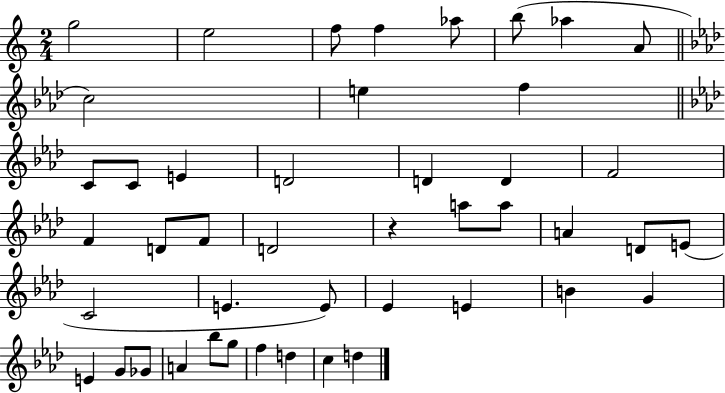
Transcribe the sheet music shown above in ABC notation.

X:1
T:
M:2/4
L:1/8
K:C
g4 | e4 | f f2 _a | (b _a2 =A ||
K:Fm
c4) | =e2 f2 ||
K:Ab
C C =E2 | =D4 | =D2 =D2 | F4 |
F2 =D F | =D4 | z2 =a =a | =A2 =D (=E |
C4 | =E3 =E) | E2 =E2 | =B2 G2 |
=E2 G _G | =A2 b g | f2 =d2 | c2 =d2 |]